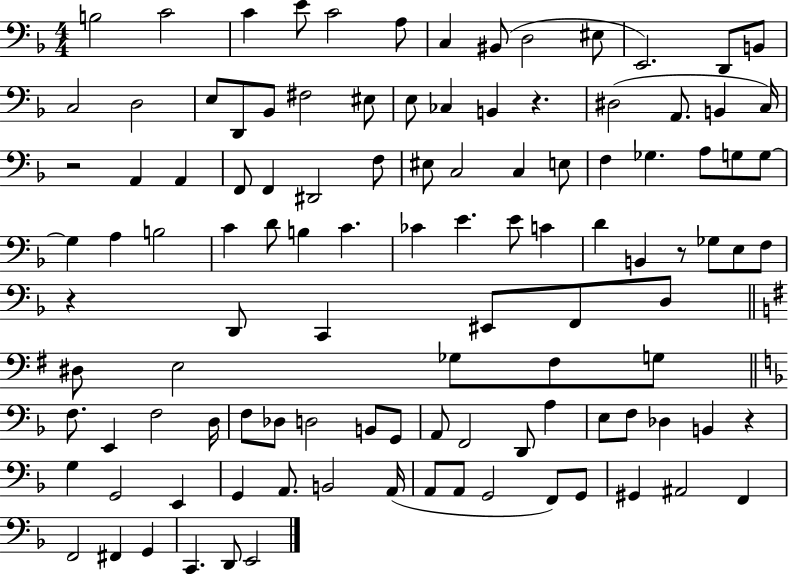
B3/h C4/h C4/q E4/e C4/h A3/e C3/q B#2/e D3/h E#3/e E2/h. D2/e B2/e C3/h D3/h E3/e D2/e Bb2/e F#3/h E#3/e E3/e Cb3/q B2/q R/q. D#3/h A2/e. B2/q C3/s R/h A2/q A2/q F2/e F2/q D#2/h F3/e E#3/e C3/h C3/q E3/e F3/q Gb3/q. A3/e G3/e G3/e G3/q A3/q B3/h C4/q D4/e B3/q C4/q. Cb4/q E4/q. E4/e C4/q D4/q B2/q R/e Gb3/e E3/e F3/e R/q D2/e C2/q E#2/e F2/e D3/e D#3/e E3/h Gb3/e F#3/e G3/e F3/e. E2/q F3/h D3/s F3/e Db3/e D3/h B2/e G2/e A2/e F2/h D2/e A3/q E3/e F3/e Db3/q B2/q R/q G3/q G2/h E2/q G2/q A2/e. B2/h A2/s A2/e A2/e G2/h F2/e G2/e G#2/q A#2/h F2/q F2/h F#2/q G2/q C2/q. D2/e E2/h